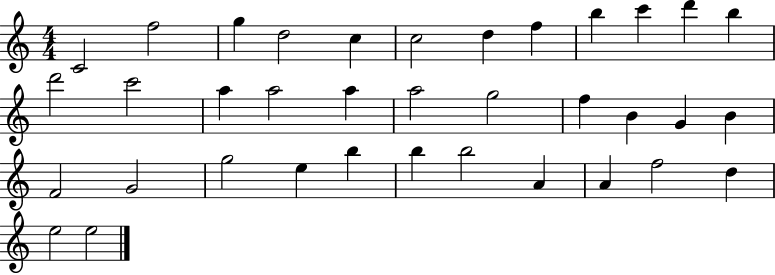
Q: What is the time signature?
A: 4/4